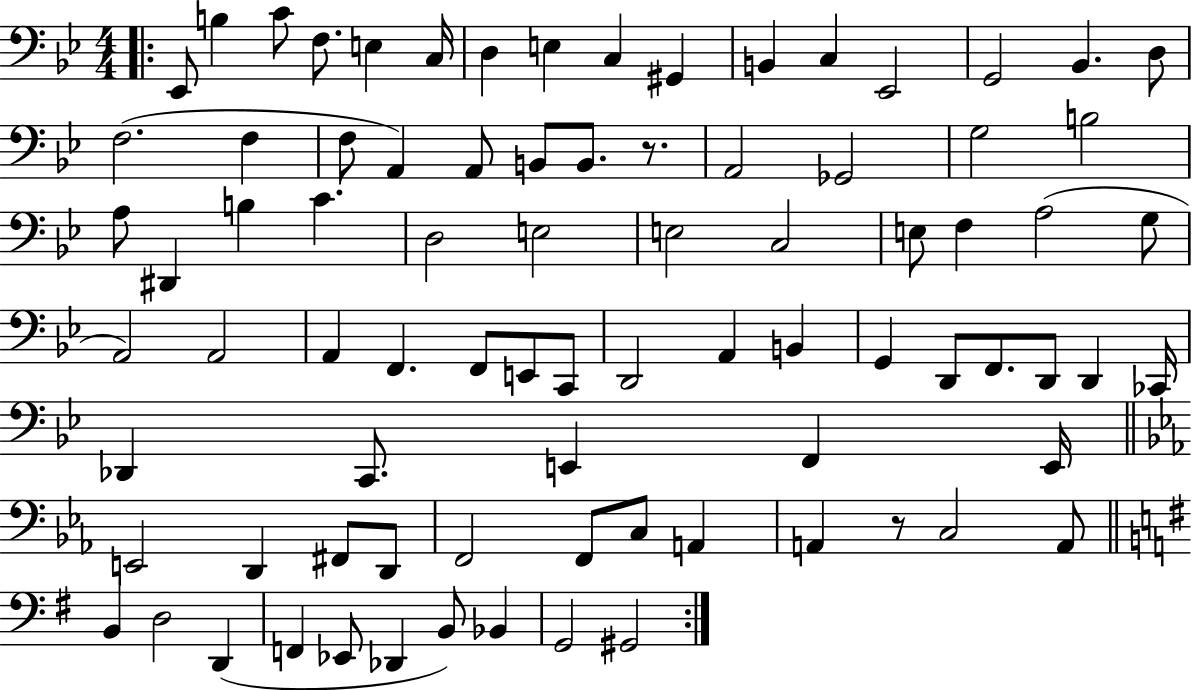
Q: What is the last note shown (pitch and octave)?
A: G#2